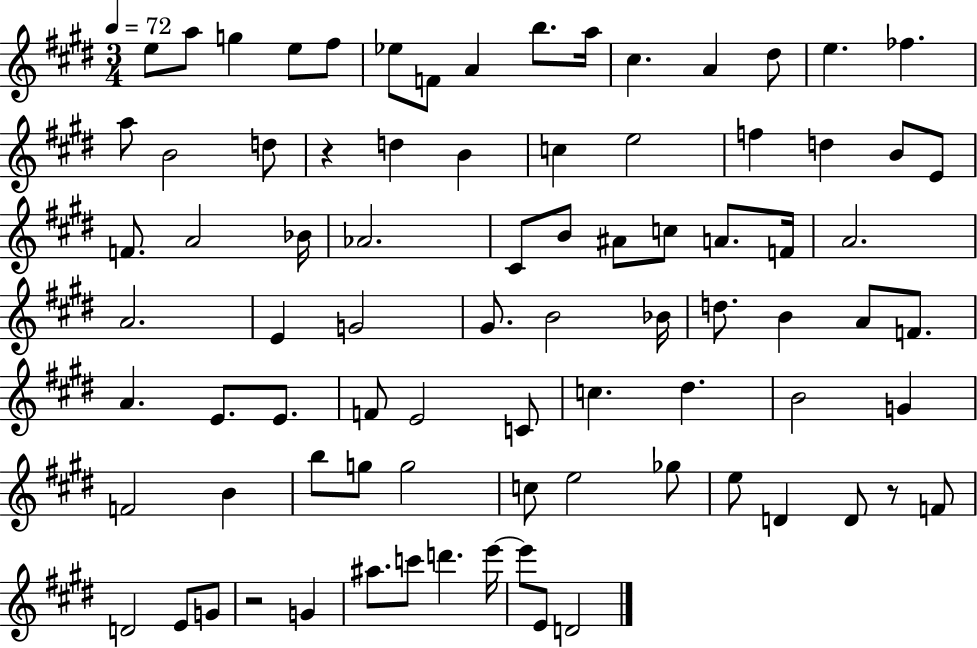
{
  \clef treble
  \numericTimeSignature
  \time 3/4
  \key e \major
  \tempo 4 = 72
  e''8 a''8 g''4 e''8 fis''8 | ees''8 f'8 a'4 b''8. a''16 | cis''4. a'4 dis''8 | e''4. fes''4. | \break a''8 b'2 d''8 | r4 d''4 b'4 | c''4 e''2 | f''4 d''4 b'8 e'8 | \break f'8. a'2 bes'16 | aes'2. | cis'8 b'8 ais'8 c''8 a'8. f'16 | a'2. | \break a'2. | e'4 g'2 | gis'8. b'2 bes'16 | d''8. b'4 a'8 f'8. | \break a'4. e'8. e'8. | f'8 e'2 c'8 | c''4. dis''4. | b'2 g'4 | \break f'2 b'4 | b''8 g''8 g''2 | c''8 e''2 ges''8 | e''8 d'4 d'8 r8 f'8 | \break d'2 e'8 g'8 | r2 g'4 | ais''8. c'''8 d'''4. e'''16~ | e'''8 e'8 d'2 | \break \bar "|."
}